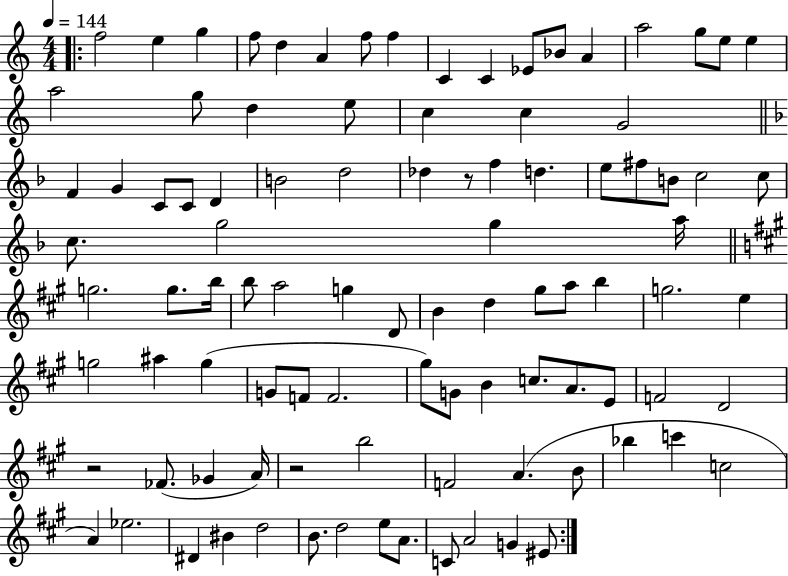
F5/h E5/q G5/q F5/e D5/q A4/q F5/e F5/q C4/q C4/q Eb4/e Bb4/e A4/q A5/h G5/e E5/e E5/q A5/h G5/e D5/q E5/e C5/q C5/q G4/h F4/q G4/q C4/e C4/e D4/q B4/h D5/h Db5/q R/e F5/q D5/q. E5/e F#5/e B4/e C5/h C5/e C5/e. G5/h G5/q A5/s G5/h. G5/e. B5/s B5/e A5/h G5/q D4/e B4/q D5/q G#5/e A5/e B5/q G5/h. E5/q G5/h A#5/q G5/q G4/e F4/e F4/h. G#5/e G4/e B4/q C5/e. A4/e. E4/e F4/h D4/h R/h Fb4/e. Gb4/q A4/s R/h B5/h F4/h A4/q. B4/e Bb5/q C6/q C5/h A4/q Eb5/h. D#4/q B#4/q D5/h B4/e. D5/h E5/e A4/e. C4/e A4/h G4/q E#4/e